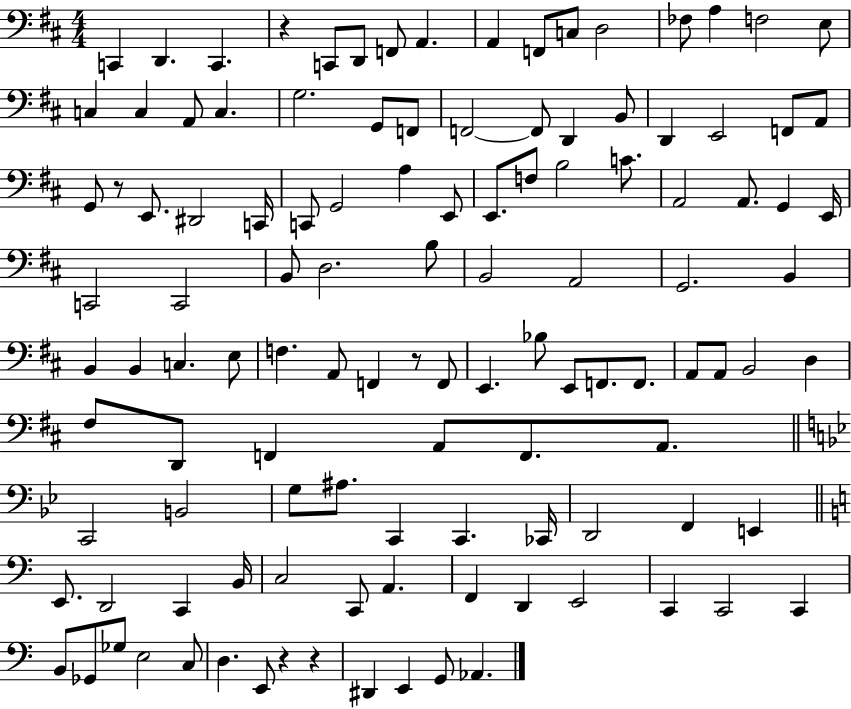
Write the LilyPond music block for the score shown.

{
  \clef bass
  \numericTimeSignature
  \time 4/4
  \key d \major
  c,4 d,4. c,4. | r4 c,8 d,8 f,8 a,4. | a,4 f,8 c8 d2 | fes8 a4 f2 e8 | \break c4 c4 a,8 c4. | g2. g,8 f,8 | f,2~ f,8 d,4 b,8 | d,4 e,2 f,8 a,8 | \break g,8 r8 e,8. dis,2 c,16 | c,8 g,2 a4 e,8 | e,8. f8 b2 c'8. | a,2 a,8. g,4 e,16 | \break c,2 c,2 | b,8 d2. b8 | b,2 a,2 | g,2. b,4 | \break b,4 b,4 c4. e8 | f4. a,8 f,4 r8 f,8 | e,4. bes8 e,8 f,8. f,8. | a,8 a,8 b,2 d4 | \break fis8 d,8 f,4 a,8 f,8. a,8. | \bar "||" \break \key bes \major c,2 b,2 | g8 ais8. c,4 c,4. ces,16 | d,2 f,4 e,4 | \bar "||" \break \key a \minor e,8. d,2 c,4 b,16 | c2 c,8 a,4. | f,4 d,4 e,2 | c,4 c,2 c,4 | \break b,8 ges,8 ges8 e2 c8 | d4. e,8 r4 r4 | dis,4 e,4 g,8 aes,4. | \bar "|."
}